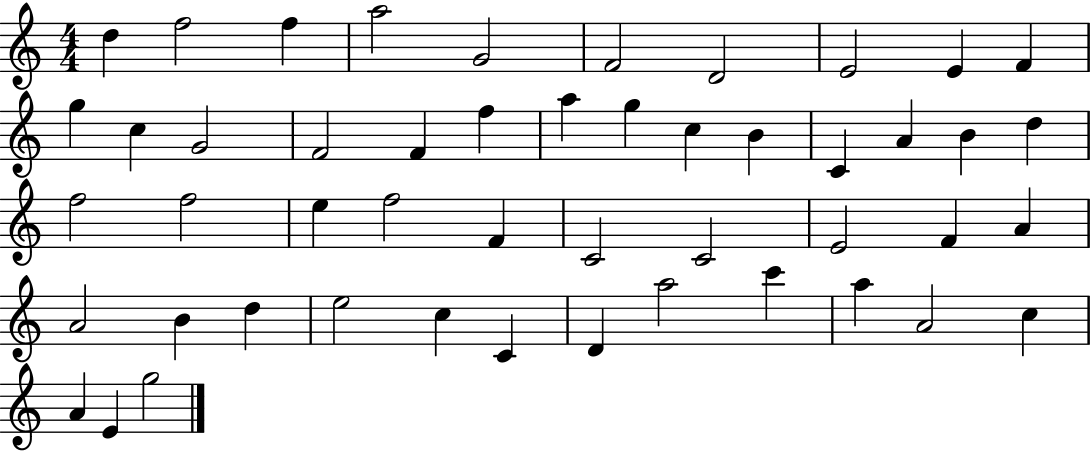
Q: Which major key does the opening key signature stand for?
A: C major